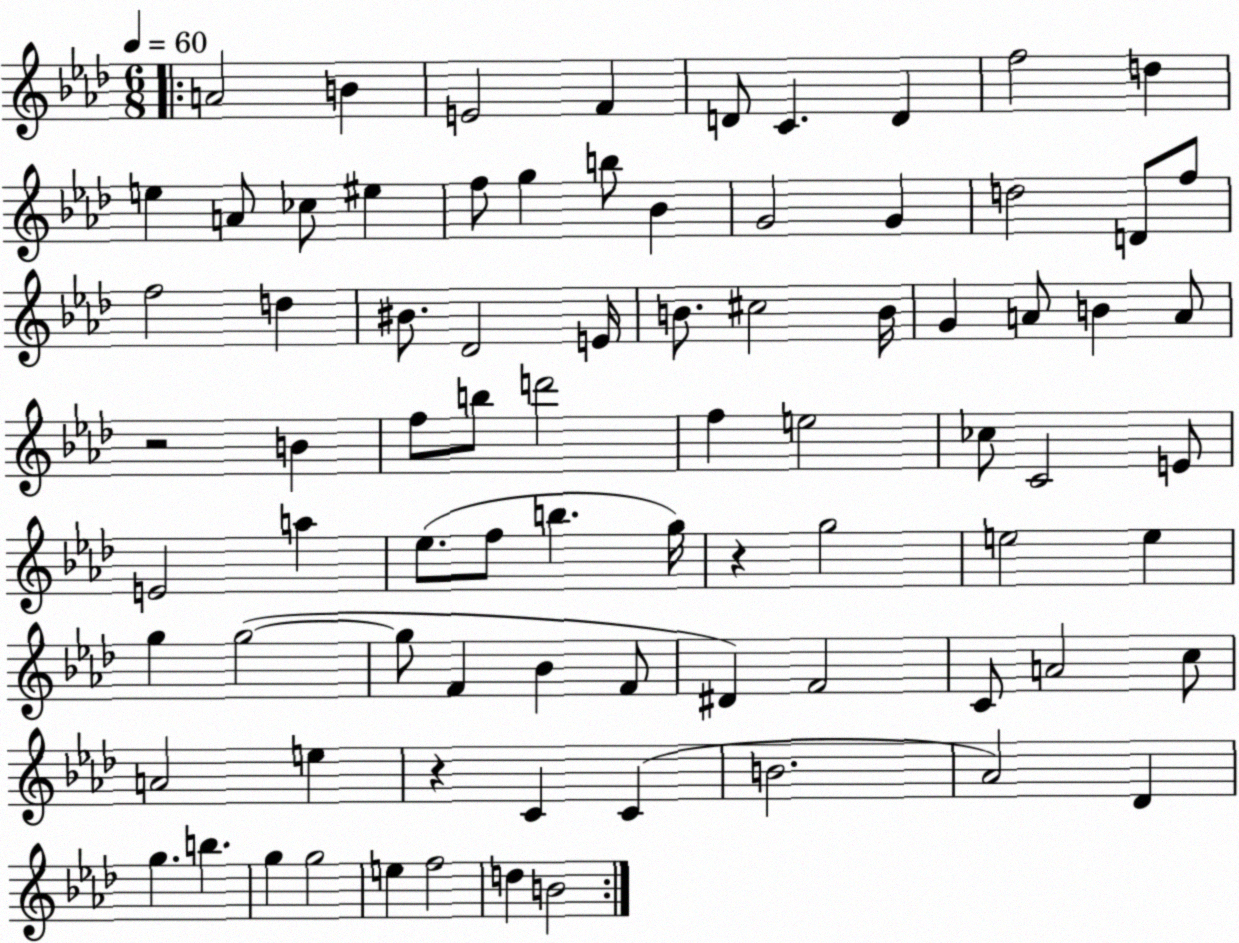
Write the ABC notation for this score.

X:1
T:
M:6/8
L:1/8
Q:1/4=60
K:Ab
|: =A4 =B2 | =E4 F2 | =D C3 =D2 | f4 =d2 |
=e2 =A _c ^e2 | f g2 =b _B2 | G4 G2 | =d4 =D f |
f4 =d2 | ^B3/2 D4 =E/2 | =B3/2 ^c4 =B/2 | G2 =A =B2 =A |
z4 =B2 | f =b =d'4 | f2 =e4 | _c =C4 =E |
=E4 =a2 | (e3/2 f =b3 g/2) | z2 g4 | =e4 =e2 |
g2 (g4- | g F2 B2 F | ^D2) F4 | C =A4 c |
=A4 =e2 | z2 C2 (C2 | =B6 | A4) D2 |
g3 =b3 | g2 g4 | =e2 f4 | =d2 =B4 :|